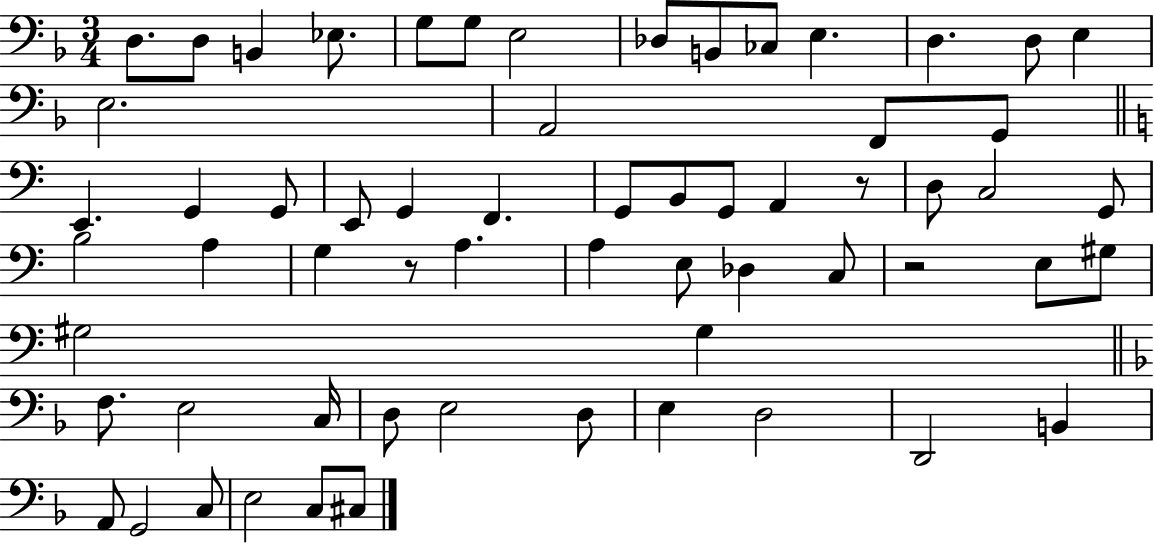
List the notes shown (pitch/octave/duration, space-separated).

D3/e. D3/e B2/q Eb3/e. G3/e G3/e E3/h Db3/e B2/e Cb3/e E3/q. D3/q. D3/e E3/q E3/h. A2/h F2/e G2/e E2/q. G2/q G2/e E2/e G2/q F2/q. G2/e B2/e G2/e A2/q R/e D3/e C3/h G2/e B3/h A3/q G3/q R/e A3/q. A3/q E3/e Db3/q C3/e R/h E3/e G#3/e G#3/h G#3/q F3/e. E3/h C3/s D3/e E3/h D3/e E3/q D3/h D2/h B2/q A2/e G2/h C3/e E3/h C3/e C#3/e